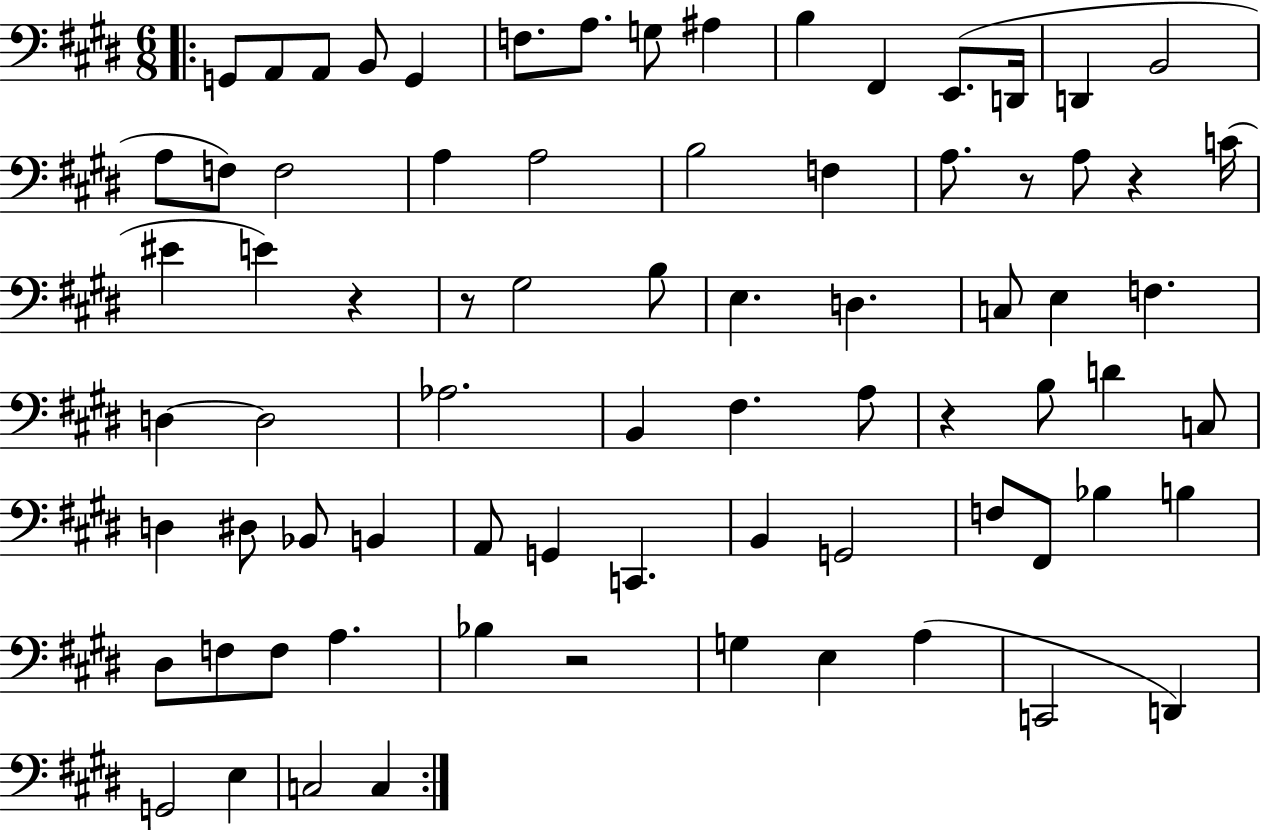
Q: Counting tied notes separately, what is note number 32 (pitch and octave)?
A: C3